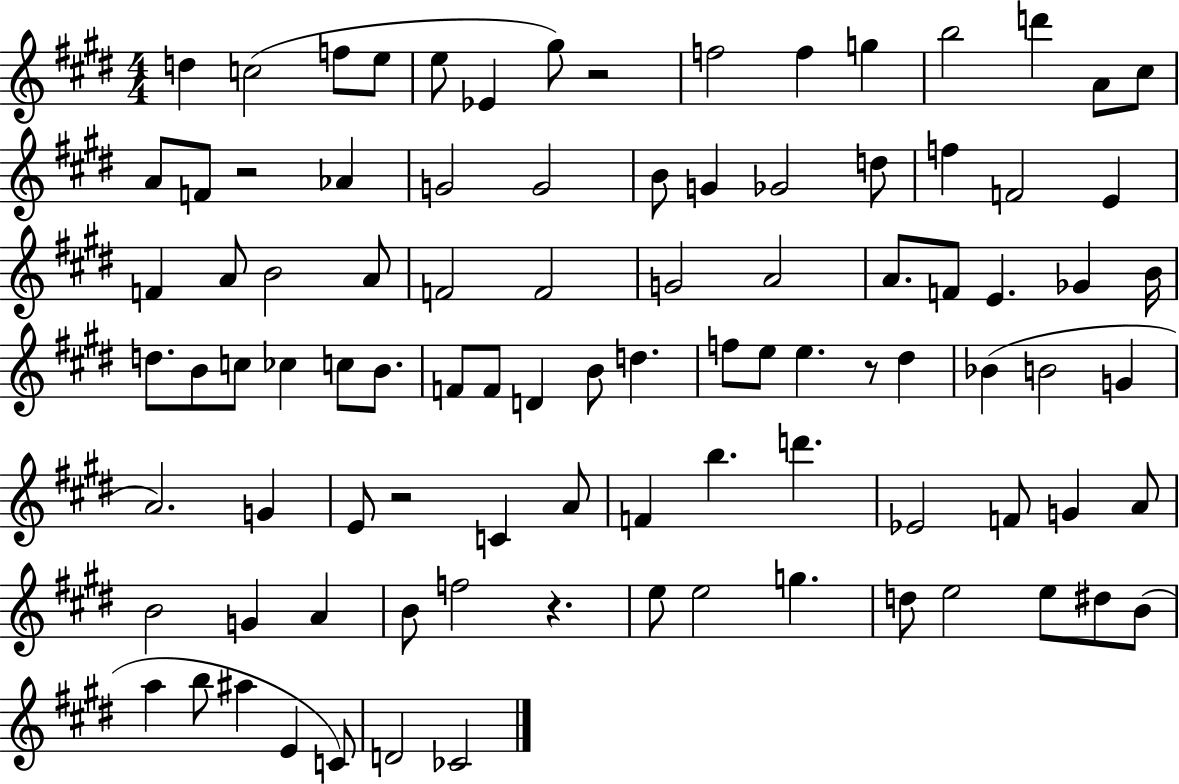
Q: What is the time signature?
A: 4/4